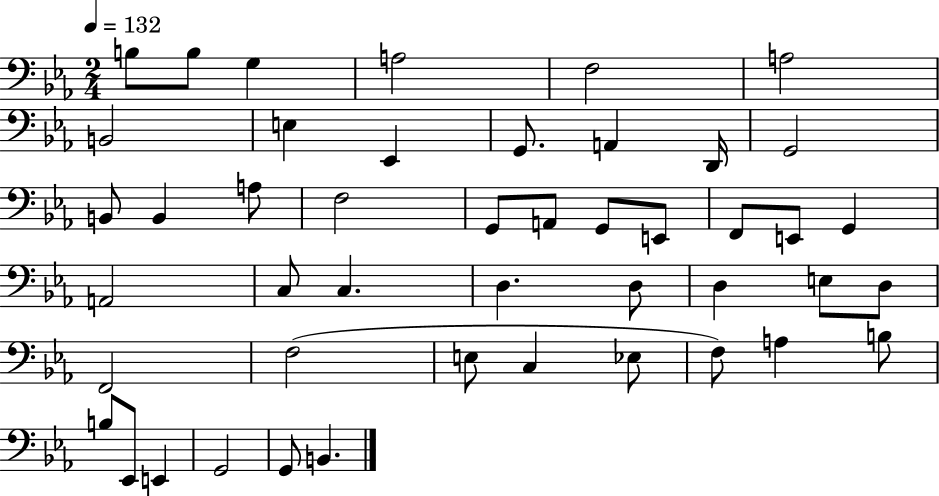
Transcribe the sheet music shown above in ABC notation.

X:1
T:
M:2/4
L:1/8
Q:1/4=132
K:Eb clef=bass
=B, =B, G,2 | =A,4 | F,4 | =A,4 |
=B,,4 | =E,2 _E,,2 | G,,3/2 =A,,2 D,,/2 | G,,4 |
=B,, =B,,2 =A, | F,4 | G,, =A,, G,, =E,, | F,, =E,, G,,2 |
=A,,4 | C, C,3 | D,3 D, | D,2 =E, D, |
F,,4 | (F,4 | =E, C,2 _E, | F,) =A,2 =B, |
=B, E,, =E,,2 | G,,4 | G,, =B,,3 |]